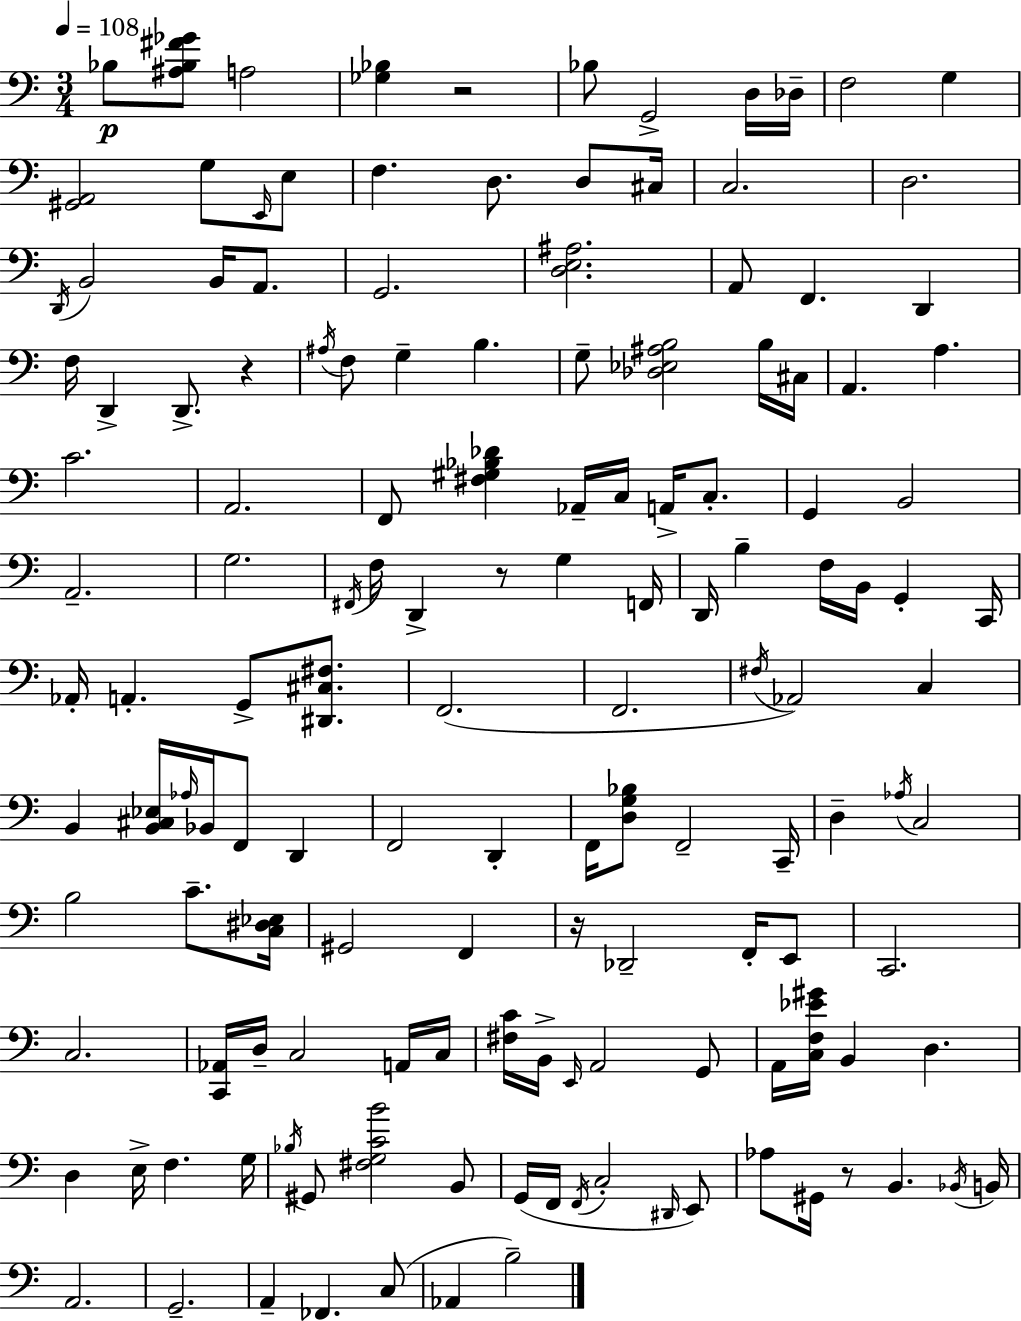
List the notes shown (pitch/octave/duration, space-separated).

Bb3/e [A#3,Bb3,F#4,Gb4]/e A3/h [Gb3,Bb3]/q R/h Bb3/e G2/h D3/s Db3/s F3/h G3/q [G#2,A2]/h G3/e {E2/s} E3/e F3/q. D3/e. D3/e C#3/s C3/h. D3/h. {D2/s} B2/h B2/s A2/e. G2/h. [D3,E3,A#3]/h. A2/e F2/q. D2/q F3/s D2/q D2/e. R/q {A#3/s} F3/e G3/q B3/q. G3/e [Db3,Eb3,A#3,B3]/h B3/s C#3/s A2/q. A3/q. C4/h. A2/h. F2/e [F#3,G#3,Bb3,Db4]/q Ab2/s C3/s A2/s C3/e. G2/q B2/h A2/h. G3/h. {F#2/s} F3/s D2/q R/e G3/q F2/s D2/s B3/q F3/s B2/s G2/q C2/s Ab2/s A2/q. G2/e [D#2,C#3,F#3]/e. F2/h. F2/h. {F#3/s} Ab2/h C3/q B2/q [B2,C#3,Eb3]/s {Ab3/s} Bb2/s F2/e D2/q F2/h D2/q F2/s [D3,G3,Bb3]/e F2/h C2/s D3/q {Ab3/s} C3/h B3/h C4/e. [C3,D#3,Eb3]/s G#2/h F2/q R/s Db2/h F2/s E2/e C2/h. C3/h. [C2,Ab2]/s D3/s C3/h A2/s C3/s [F#3,C4]/s B2/s {E2/s} A2/h G2/e A2/s [C3,F3,Eb4,G#4]/s B2/q D3/q. D3/q E3/s F3/q. G3/s {Bb3/s} G#2/e [F#3,G3,C4,B4]/h B2/e G2/s F2/s {F2/s} C3/h {D#2/s} E2/e Ab3/e G#2/s R/e B2/q. {Bb2/s} B2/s A2/h. G2/h. A2/q Fb2/q. C3/e Ab2/q B3/h